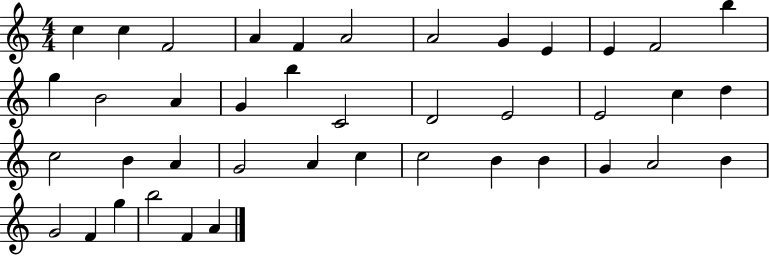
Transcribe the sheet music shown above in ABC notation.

X:1
T:
M:4/4
L:1/8
K:C
c2 c2 F4 | A2 F2 A4 | A4 G2 E2 | E2 F4 b2 |
g2 B4 A2 | G2 b2 C4 | D4 E4 | E4 c2 d2 |
c4 B2 A2 | G4 A2 c2 | c4 B2 B2 | G2 A4 B2 |
G4 F2 g2 | b4 F2 A2 |]